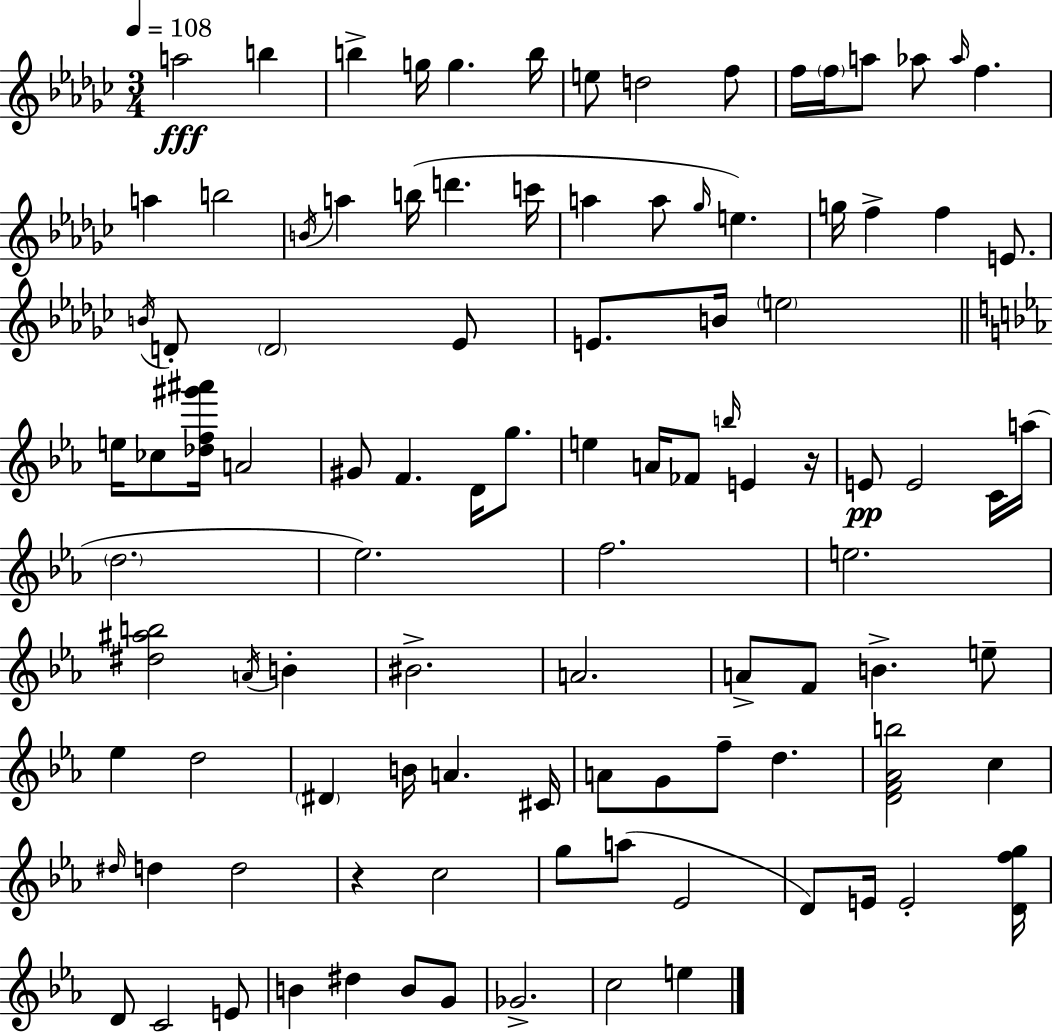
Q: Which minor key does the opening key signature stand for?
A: Eb minor